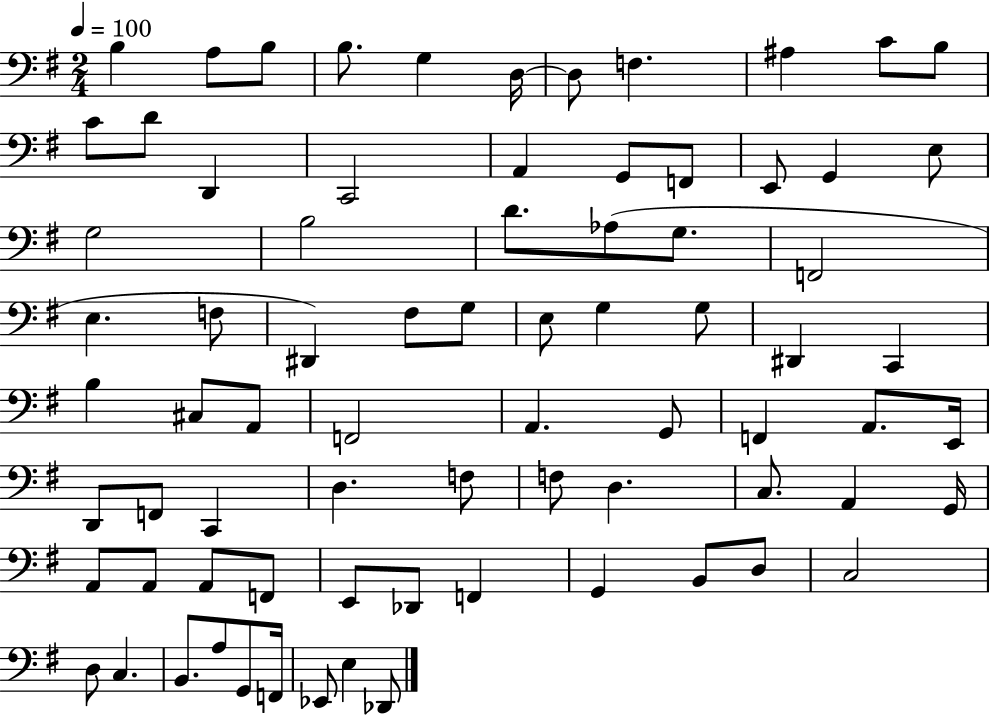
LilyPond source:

{
  \clef bass
  \numericTimeSignature
  \time 2/4
  \key g \major
  \tempo 4 = 100
  b4 a8 b8 | b8. g4 d16~ | d8 f4. | ais4 c'8 b8 | \break c'8 d'8 d,4 | c,2 | a,4 g,8 f,8 | e,8 g,4 e8 | \break g2 | b2 | d'8. aes8( g8. | f,2 | \break e4. f8 | dis,4) fis8 g8 | e8 g4 g8 | dis,4 c,4 | \break b4 cis8 a,8 | f,2 | a,4. g,8 | f,4 a,8. e,16 | \break d,8 f,8 c,4 | d4. f8 | f8 d4. | c8. a,4 g,16 | \break a,8 a,8 a,8 f,8 | e,8 des,8 f,4 | g,4 b,8 d8 | c2 | \break d8 c4. | b,8. a8 g,8 f,16 | ees,8 e4 des,8 | \bar "|."
}